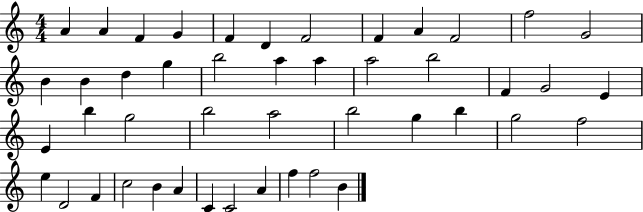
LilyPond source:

{
  \clef treble
  \numericTimeSignature
  \time 4/4
  \key c \major
  a'4 a'4 f'4 g'4 | f'4 d'4 f'2 | f'4 a'4 f'2 | f''2 g'2 | \break b'4 b'4 d''4 g''4 | b''2 a''4 a''4 | a''2 b''2 | f'4 g'2 e'4 | \break e'4 b''4 g''2 | b''2 a''2 | b''2 g''4 b''4 | g''2 f''2 | \break e''4 d'2 f'4 | c''2 b'4 a'4 | c'4 c'2 a'4 | f''4 f''2 b'4 | \break \bar "|."
}